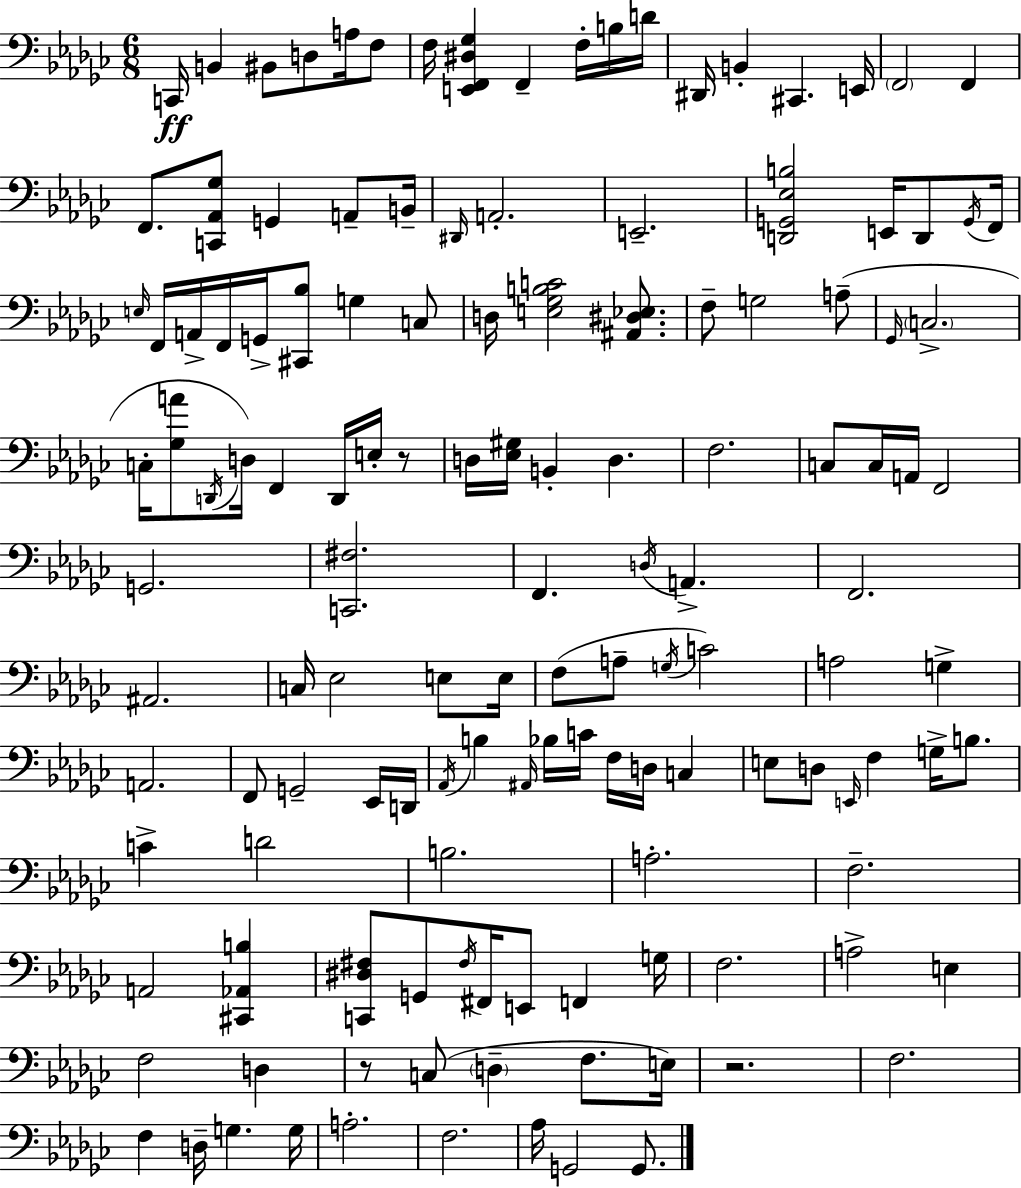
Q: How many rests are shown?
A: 3